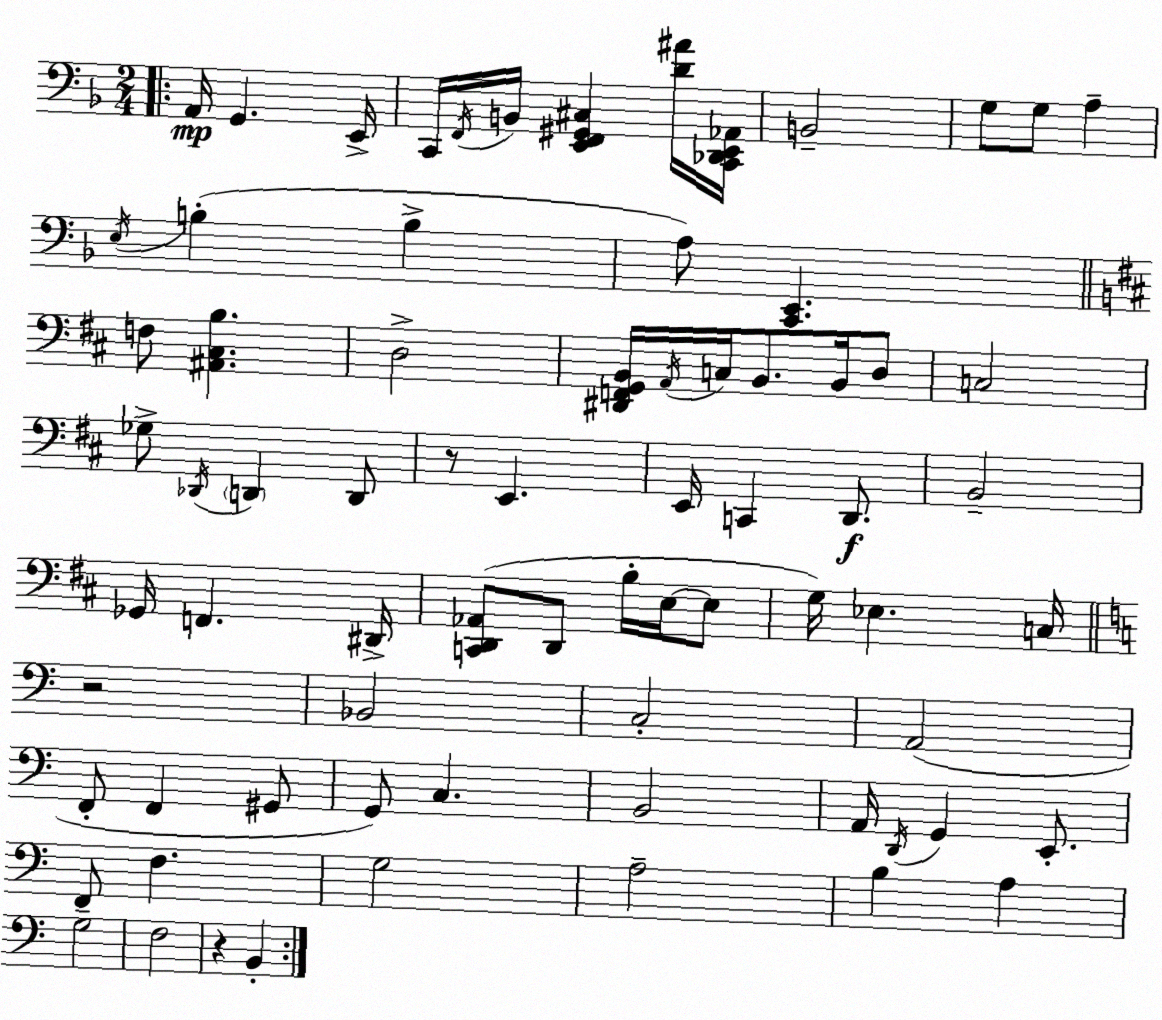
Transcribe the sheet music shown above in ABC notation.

X:1
T:
M:2/4
L:1/8
K:Dm clef=bass
|: !mp!A,,/2 G,,3 !accent!E,,/2 | C,,/2 {/F,,/2} =B,,/2 [E,,F,,^G,,^C,]2 [D^A]/2 [=C,,_D,,E,,_A,,]/2 | !tenuto!=B,,4 | G, G, !tenuto!A,2 |
{/E,/2} (.=B,2 !accent!=B,2 | A,) [C,,E,,]3 ||
K:Bm clef=bass
=F, [^A,,C,B,]3 | !accent!D,4 | [^D,,=F,,G,,B,,]/2 {/A,,/2} =C,/2 B,,3/2 B,,/2 =D, | =C,4 |
!accent!_G, {/_D,,/2} =D,,2 =D,, | z E,,3 | E,,/2 =C,,2 !f!D,,3/2 | !tenuto!B,,4 |
_G,,/2 =F,,3 !accent!^D,,/2 | ([=C,,D,,_A,,] D,, .B,/2 E,/2- E, | G,/2) _E,3 =C,/2 ||
K:C clef=bass
z4 | _B,,4 | .C,4 | (A,,4 |
.F,, F,,2 ^G,, | G,,) C,3 | B,,4 | A,,/2 {/D,,/2} G,,2 .E,,3/2 |
!tenuto!F,, F,3 | G,4 | !tenuto!A,4 | B,2 A,2 |
G,4 | F,4 | z2 .B,,2 :|